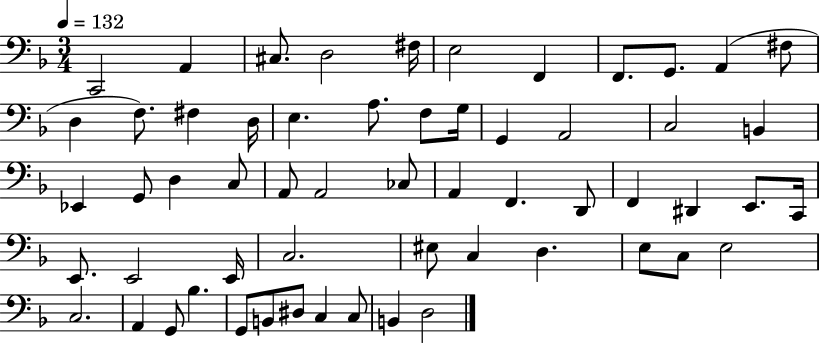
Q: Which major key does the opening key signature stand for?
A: F major